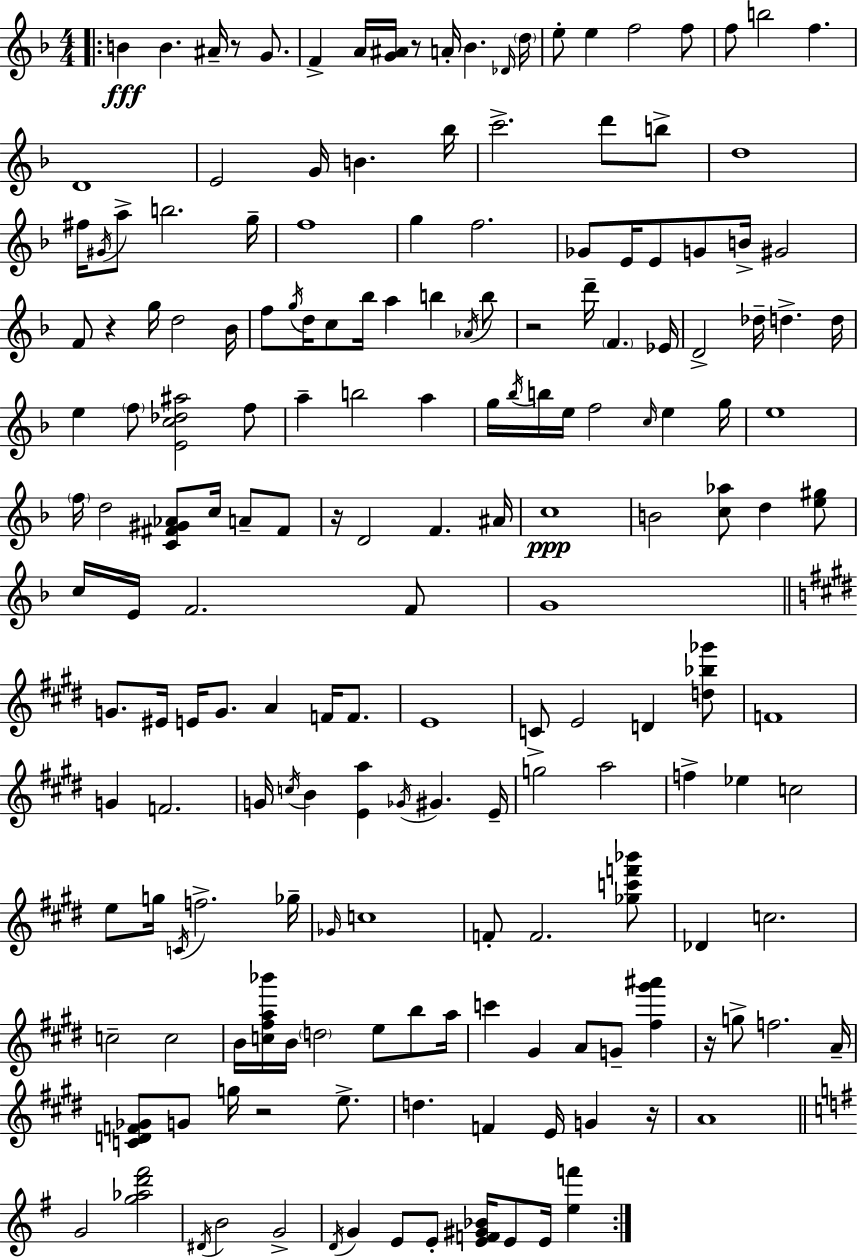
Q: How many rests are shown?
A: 8